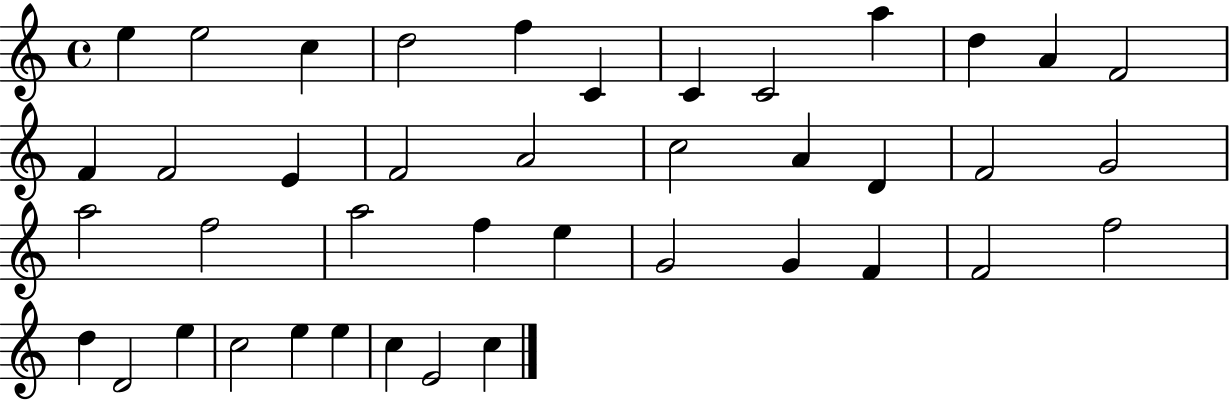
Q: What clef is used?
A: treble